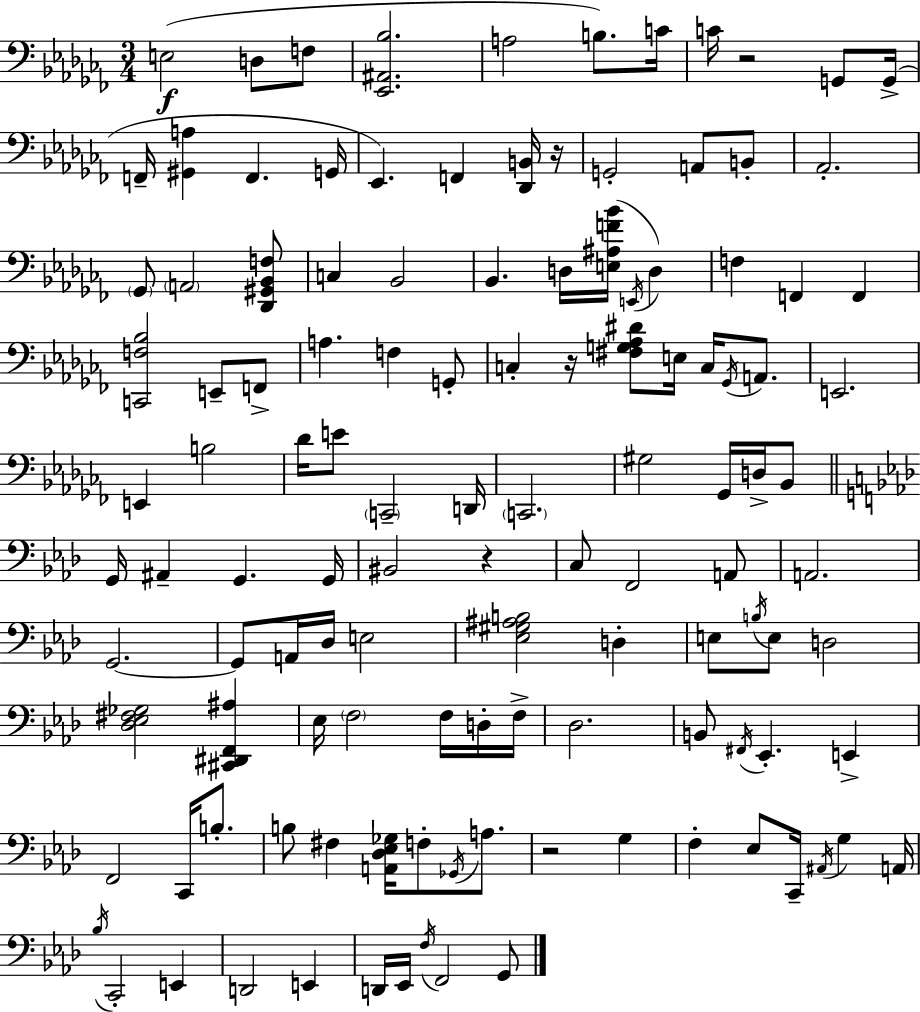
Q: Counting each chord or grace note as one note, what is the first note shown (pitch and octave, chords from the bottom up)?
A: E3